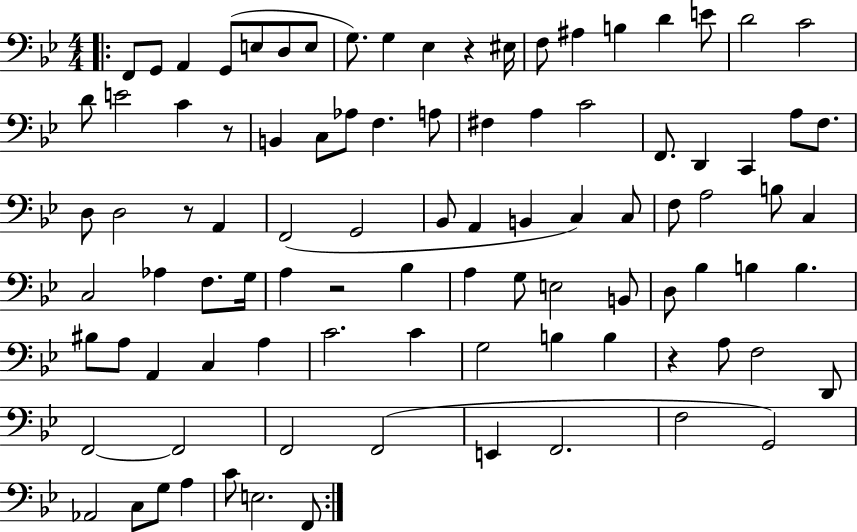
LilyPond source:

{
  \clef bass
  \numericTimeSignature
  \time 4/4
  \key bes \major
  \repeat volta 2 { \bar ".|:" f,8 g,8 a,4 g,8( e8 d8 e8 | g8.) g4 ees4 r4 eis16 | f8 ais4 b4 d'4 e'8 | d'2 c'2 | \break d'8 e'2 c'4 r8 | b,4 c8 aes8 f4. a8 | fis4 a4 c'2 | f,8. d,4 c,4 a8 f8. | \break d8 d2 r8 a,4 | f,2( g,2 | bes,8 a,4 b,4 c4) c8 | f8 a2 b8 c4 | \break c2 aes4 f8. g16 | a4 r2 bes4 | a4 g8 e2 b,8 | d8 bes4 b4 b4. | \break bis8 a8 a,4 c4 a4 | c'2. c'4 | g2 b4 b4 | r4 a8 f2 d,8 | \break f,2~ f,2 | f,2 f,2( | e,4 f,2. | f2 g,2) | \break aes,2 c8 g8 a4 | c'8 e2. f,8 | }
}